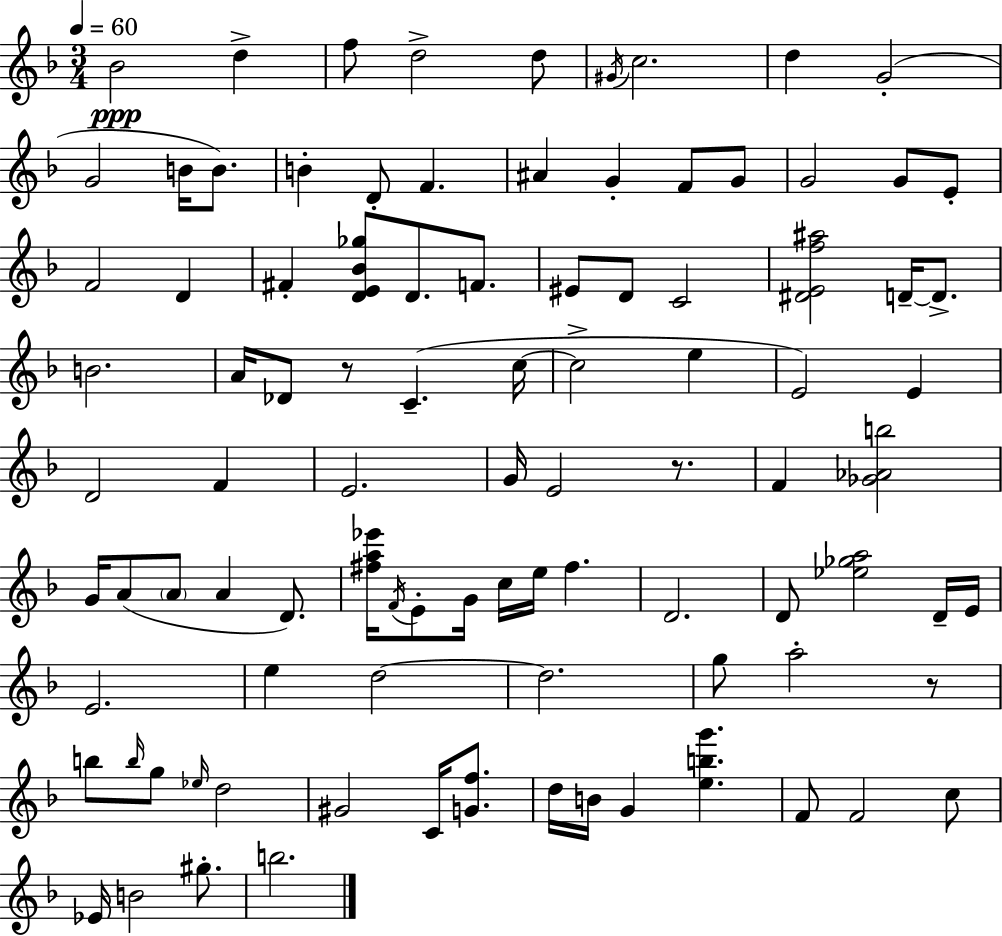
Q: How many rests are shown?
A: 3